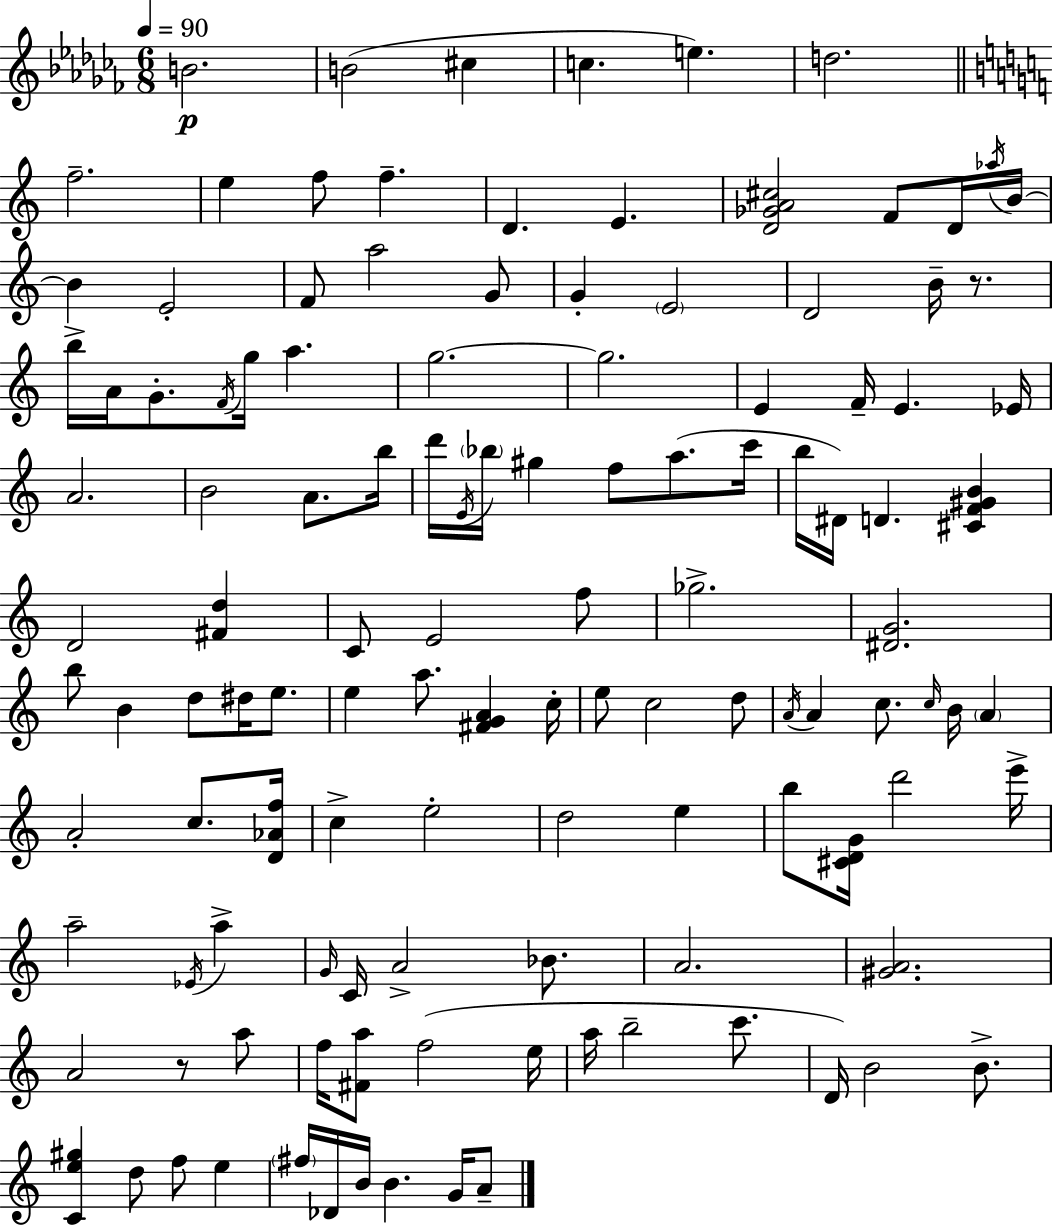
{
  \clef treble
  \numericTimeSignature
  \time 6/8
  \key aes \minor
  \tempo 4 = 90
  b'2.\p | b'2( cis''4 | c''4. e''4.) | d''2. | \break \bar "||" \break \key c \major f''2.-- | e''4 f''8 f''4.-- | d'4. e'4. | <d' ges' a' cis''>2 f'8 d'16 \acciaccatura { aes''16 } b'16~ | \break b'4 e'2-. | f'8 a''2 g'8 | g'4-. \parenthesize e'2 | d'2 b'16-- r8. | \break b''16-> a'16 g'8.-. \acciaccatura { f'16 } g''16 a''4. | g''2.~ | g''2. | e'4 f'16-- e'4. ees'16 | \break a'2. | b'2 a'8. b''16 | d'''16 \acciaccatura { e'16 } \parenthesize bes''16 gis''4 f''8 a''8.( c'''16 | b''16 dis'16) d'4. <cis' f' gis' b'>4 | \break d'2 <fis' d''>4 | c'8 e'2 f''8 | ges''2.-> | <dis' g'>2. | \break b''8 b'4 d''8 dis''16 e''8. | e''4 a''8. <fis' g' a'>4 c''16-. | e''8 c''2 d''8 | \acciaccatura { a'16 } a'4 c''8. \grace { c''16 } b'16 \parenthesize a'4 | \break a'2-. c''8. <d' aes' f''>16 | c''4-> e''2-. | d''2 e''4 | b''8 <cis' d' g'>16 d'''2 e'''16-> | \break a''2-- \acciaccatura { ees'16 } a''4-> | \grace { g'16 } c'16 a'2-> bes'8. | a'2. | <gis' a'>2. | \break a'2 r8 a''8 | f''16 <fis' a''>8 f''2( e''16 | a''16 b''2-- c'''8. | d'16) b'2 b'8.-> | \break <c' e'' gis''>4 d''8 f''8 e''4 | \parenthesize fis''16 des'16 b'16 b'4. g'16 a'8-- | \bar "|."
}